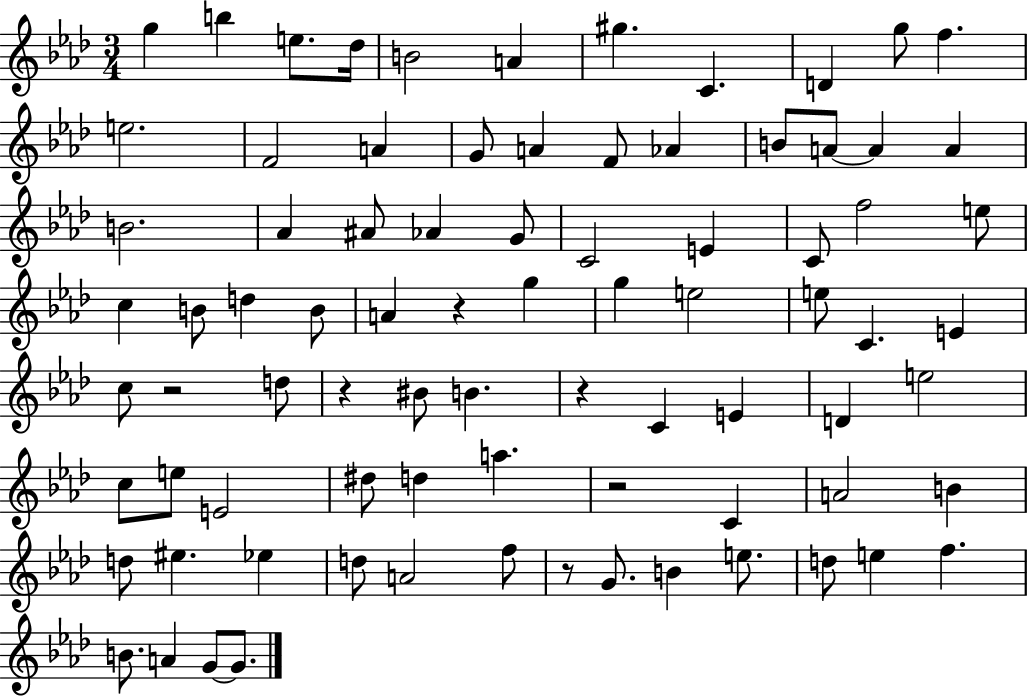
{
  \clef treble
  \numericTimeSignature
  \time 3/4
  \key aes \major
  g''4 b''4 e''8. des''16 | b'2 a'4 | gis''4. c'4. | d'4 g''8 f''4. | \break e''2. | f'2 a'4 | g'8 a'4 f'8 aes'4 | b'8 a'8~ a'4 a'4 | \break b'2. | aes'4 ais'8 aes'4 g'8 | c'2 e'4 | c'8 f''2 e''8 | \break c''4 b'8 d''4 b'8 | a'4 r4 g''4 | g''4 e''2 | e''8 c'4. e'4 | \break c''8 r2 d''8 | r4 bis'8 b'4. | r4 c'4 e'4 | d'4 e''2 | \break c''8 e''8 e'2 | dis''8 d''4 a''4. | r2 c'4 | a'2 b'4 | \break d''8 eis''4. ees''4 | d''8 a'2 f''8 | r8 g'8. b'4 e''8. | d''8 e''4 f''4. | \break b'8. a'4 g'8~ g'8. | \bar "|."
}